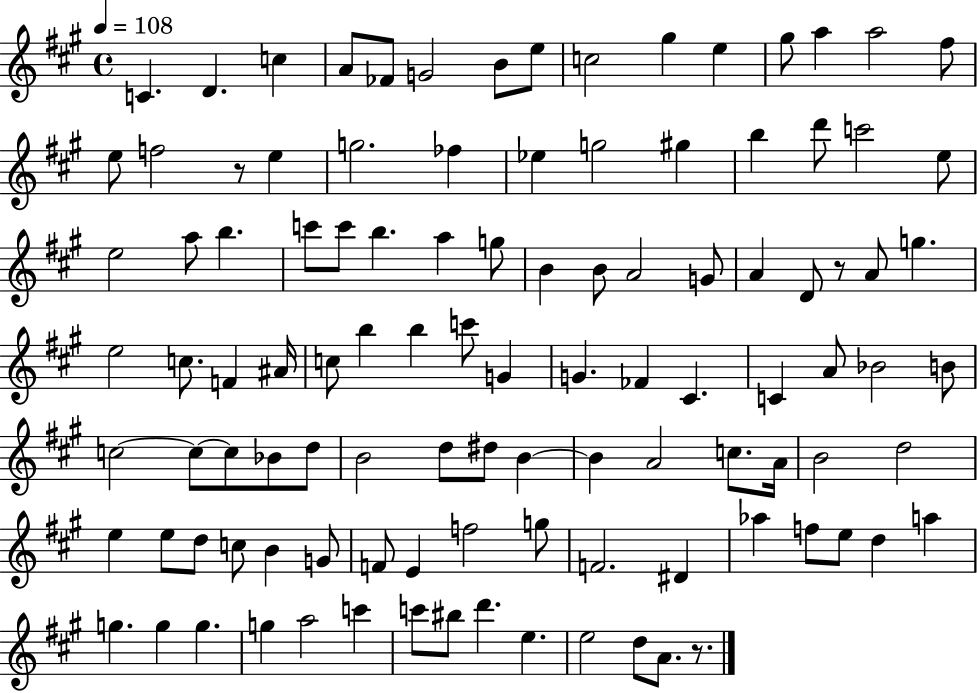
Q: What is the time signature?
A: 4/4